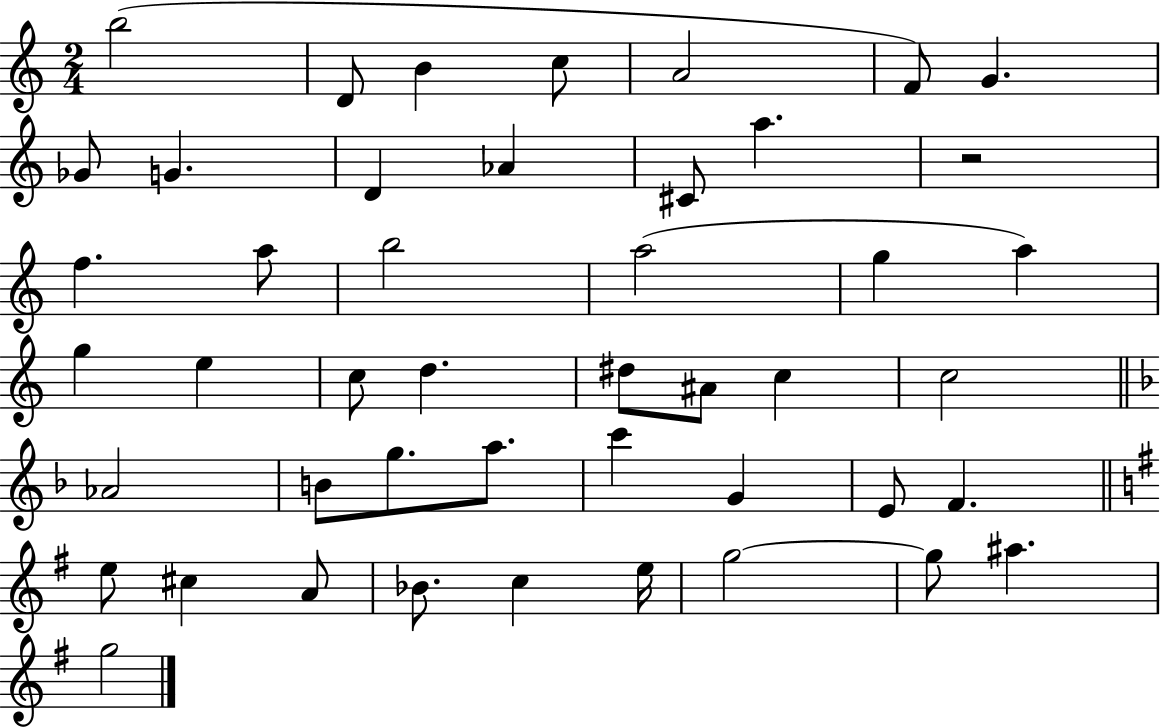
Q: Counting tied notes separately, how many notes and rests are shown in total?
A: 46